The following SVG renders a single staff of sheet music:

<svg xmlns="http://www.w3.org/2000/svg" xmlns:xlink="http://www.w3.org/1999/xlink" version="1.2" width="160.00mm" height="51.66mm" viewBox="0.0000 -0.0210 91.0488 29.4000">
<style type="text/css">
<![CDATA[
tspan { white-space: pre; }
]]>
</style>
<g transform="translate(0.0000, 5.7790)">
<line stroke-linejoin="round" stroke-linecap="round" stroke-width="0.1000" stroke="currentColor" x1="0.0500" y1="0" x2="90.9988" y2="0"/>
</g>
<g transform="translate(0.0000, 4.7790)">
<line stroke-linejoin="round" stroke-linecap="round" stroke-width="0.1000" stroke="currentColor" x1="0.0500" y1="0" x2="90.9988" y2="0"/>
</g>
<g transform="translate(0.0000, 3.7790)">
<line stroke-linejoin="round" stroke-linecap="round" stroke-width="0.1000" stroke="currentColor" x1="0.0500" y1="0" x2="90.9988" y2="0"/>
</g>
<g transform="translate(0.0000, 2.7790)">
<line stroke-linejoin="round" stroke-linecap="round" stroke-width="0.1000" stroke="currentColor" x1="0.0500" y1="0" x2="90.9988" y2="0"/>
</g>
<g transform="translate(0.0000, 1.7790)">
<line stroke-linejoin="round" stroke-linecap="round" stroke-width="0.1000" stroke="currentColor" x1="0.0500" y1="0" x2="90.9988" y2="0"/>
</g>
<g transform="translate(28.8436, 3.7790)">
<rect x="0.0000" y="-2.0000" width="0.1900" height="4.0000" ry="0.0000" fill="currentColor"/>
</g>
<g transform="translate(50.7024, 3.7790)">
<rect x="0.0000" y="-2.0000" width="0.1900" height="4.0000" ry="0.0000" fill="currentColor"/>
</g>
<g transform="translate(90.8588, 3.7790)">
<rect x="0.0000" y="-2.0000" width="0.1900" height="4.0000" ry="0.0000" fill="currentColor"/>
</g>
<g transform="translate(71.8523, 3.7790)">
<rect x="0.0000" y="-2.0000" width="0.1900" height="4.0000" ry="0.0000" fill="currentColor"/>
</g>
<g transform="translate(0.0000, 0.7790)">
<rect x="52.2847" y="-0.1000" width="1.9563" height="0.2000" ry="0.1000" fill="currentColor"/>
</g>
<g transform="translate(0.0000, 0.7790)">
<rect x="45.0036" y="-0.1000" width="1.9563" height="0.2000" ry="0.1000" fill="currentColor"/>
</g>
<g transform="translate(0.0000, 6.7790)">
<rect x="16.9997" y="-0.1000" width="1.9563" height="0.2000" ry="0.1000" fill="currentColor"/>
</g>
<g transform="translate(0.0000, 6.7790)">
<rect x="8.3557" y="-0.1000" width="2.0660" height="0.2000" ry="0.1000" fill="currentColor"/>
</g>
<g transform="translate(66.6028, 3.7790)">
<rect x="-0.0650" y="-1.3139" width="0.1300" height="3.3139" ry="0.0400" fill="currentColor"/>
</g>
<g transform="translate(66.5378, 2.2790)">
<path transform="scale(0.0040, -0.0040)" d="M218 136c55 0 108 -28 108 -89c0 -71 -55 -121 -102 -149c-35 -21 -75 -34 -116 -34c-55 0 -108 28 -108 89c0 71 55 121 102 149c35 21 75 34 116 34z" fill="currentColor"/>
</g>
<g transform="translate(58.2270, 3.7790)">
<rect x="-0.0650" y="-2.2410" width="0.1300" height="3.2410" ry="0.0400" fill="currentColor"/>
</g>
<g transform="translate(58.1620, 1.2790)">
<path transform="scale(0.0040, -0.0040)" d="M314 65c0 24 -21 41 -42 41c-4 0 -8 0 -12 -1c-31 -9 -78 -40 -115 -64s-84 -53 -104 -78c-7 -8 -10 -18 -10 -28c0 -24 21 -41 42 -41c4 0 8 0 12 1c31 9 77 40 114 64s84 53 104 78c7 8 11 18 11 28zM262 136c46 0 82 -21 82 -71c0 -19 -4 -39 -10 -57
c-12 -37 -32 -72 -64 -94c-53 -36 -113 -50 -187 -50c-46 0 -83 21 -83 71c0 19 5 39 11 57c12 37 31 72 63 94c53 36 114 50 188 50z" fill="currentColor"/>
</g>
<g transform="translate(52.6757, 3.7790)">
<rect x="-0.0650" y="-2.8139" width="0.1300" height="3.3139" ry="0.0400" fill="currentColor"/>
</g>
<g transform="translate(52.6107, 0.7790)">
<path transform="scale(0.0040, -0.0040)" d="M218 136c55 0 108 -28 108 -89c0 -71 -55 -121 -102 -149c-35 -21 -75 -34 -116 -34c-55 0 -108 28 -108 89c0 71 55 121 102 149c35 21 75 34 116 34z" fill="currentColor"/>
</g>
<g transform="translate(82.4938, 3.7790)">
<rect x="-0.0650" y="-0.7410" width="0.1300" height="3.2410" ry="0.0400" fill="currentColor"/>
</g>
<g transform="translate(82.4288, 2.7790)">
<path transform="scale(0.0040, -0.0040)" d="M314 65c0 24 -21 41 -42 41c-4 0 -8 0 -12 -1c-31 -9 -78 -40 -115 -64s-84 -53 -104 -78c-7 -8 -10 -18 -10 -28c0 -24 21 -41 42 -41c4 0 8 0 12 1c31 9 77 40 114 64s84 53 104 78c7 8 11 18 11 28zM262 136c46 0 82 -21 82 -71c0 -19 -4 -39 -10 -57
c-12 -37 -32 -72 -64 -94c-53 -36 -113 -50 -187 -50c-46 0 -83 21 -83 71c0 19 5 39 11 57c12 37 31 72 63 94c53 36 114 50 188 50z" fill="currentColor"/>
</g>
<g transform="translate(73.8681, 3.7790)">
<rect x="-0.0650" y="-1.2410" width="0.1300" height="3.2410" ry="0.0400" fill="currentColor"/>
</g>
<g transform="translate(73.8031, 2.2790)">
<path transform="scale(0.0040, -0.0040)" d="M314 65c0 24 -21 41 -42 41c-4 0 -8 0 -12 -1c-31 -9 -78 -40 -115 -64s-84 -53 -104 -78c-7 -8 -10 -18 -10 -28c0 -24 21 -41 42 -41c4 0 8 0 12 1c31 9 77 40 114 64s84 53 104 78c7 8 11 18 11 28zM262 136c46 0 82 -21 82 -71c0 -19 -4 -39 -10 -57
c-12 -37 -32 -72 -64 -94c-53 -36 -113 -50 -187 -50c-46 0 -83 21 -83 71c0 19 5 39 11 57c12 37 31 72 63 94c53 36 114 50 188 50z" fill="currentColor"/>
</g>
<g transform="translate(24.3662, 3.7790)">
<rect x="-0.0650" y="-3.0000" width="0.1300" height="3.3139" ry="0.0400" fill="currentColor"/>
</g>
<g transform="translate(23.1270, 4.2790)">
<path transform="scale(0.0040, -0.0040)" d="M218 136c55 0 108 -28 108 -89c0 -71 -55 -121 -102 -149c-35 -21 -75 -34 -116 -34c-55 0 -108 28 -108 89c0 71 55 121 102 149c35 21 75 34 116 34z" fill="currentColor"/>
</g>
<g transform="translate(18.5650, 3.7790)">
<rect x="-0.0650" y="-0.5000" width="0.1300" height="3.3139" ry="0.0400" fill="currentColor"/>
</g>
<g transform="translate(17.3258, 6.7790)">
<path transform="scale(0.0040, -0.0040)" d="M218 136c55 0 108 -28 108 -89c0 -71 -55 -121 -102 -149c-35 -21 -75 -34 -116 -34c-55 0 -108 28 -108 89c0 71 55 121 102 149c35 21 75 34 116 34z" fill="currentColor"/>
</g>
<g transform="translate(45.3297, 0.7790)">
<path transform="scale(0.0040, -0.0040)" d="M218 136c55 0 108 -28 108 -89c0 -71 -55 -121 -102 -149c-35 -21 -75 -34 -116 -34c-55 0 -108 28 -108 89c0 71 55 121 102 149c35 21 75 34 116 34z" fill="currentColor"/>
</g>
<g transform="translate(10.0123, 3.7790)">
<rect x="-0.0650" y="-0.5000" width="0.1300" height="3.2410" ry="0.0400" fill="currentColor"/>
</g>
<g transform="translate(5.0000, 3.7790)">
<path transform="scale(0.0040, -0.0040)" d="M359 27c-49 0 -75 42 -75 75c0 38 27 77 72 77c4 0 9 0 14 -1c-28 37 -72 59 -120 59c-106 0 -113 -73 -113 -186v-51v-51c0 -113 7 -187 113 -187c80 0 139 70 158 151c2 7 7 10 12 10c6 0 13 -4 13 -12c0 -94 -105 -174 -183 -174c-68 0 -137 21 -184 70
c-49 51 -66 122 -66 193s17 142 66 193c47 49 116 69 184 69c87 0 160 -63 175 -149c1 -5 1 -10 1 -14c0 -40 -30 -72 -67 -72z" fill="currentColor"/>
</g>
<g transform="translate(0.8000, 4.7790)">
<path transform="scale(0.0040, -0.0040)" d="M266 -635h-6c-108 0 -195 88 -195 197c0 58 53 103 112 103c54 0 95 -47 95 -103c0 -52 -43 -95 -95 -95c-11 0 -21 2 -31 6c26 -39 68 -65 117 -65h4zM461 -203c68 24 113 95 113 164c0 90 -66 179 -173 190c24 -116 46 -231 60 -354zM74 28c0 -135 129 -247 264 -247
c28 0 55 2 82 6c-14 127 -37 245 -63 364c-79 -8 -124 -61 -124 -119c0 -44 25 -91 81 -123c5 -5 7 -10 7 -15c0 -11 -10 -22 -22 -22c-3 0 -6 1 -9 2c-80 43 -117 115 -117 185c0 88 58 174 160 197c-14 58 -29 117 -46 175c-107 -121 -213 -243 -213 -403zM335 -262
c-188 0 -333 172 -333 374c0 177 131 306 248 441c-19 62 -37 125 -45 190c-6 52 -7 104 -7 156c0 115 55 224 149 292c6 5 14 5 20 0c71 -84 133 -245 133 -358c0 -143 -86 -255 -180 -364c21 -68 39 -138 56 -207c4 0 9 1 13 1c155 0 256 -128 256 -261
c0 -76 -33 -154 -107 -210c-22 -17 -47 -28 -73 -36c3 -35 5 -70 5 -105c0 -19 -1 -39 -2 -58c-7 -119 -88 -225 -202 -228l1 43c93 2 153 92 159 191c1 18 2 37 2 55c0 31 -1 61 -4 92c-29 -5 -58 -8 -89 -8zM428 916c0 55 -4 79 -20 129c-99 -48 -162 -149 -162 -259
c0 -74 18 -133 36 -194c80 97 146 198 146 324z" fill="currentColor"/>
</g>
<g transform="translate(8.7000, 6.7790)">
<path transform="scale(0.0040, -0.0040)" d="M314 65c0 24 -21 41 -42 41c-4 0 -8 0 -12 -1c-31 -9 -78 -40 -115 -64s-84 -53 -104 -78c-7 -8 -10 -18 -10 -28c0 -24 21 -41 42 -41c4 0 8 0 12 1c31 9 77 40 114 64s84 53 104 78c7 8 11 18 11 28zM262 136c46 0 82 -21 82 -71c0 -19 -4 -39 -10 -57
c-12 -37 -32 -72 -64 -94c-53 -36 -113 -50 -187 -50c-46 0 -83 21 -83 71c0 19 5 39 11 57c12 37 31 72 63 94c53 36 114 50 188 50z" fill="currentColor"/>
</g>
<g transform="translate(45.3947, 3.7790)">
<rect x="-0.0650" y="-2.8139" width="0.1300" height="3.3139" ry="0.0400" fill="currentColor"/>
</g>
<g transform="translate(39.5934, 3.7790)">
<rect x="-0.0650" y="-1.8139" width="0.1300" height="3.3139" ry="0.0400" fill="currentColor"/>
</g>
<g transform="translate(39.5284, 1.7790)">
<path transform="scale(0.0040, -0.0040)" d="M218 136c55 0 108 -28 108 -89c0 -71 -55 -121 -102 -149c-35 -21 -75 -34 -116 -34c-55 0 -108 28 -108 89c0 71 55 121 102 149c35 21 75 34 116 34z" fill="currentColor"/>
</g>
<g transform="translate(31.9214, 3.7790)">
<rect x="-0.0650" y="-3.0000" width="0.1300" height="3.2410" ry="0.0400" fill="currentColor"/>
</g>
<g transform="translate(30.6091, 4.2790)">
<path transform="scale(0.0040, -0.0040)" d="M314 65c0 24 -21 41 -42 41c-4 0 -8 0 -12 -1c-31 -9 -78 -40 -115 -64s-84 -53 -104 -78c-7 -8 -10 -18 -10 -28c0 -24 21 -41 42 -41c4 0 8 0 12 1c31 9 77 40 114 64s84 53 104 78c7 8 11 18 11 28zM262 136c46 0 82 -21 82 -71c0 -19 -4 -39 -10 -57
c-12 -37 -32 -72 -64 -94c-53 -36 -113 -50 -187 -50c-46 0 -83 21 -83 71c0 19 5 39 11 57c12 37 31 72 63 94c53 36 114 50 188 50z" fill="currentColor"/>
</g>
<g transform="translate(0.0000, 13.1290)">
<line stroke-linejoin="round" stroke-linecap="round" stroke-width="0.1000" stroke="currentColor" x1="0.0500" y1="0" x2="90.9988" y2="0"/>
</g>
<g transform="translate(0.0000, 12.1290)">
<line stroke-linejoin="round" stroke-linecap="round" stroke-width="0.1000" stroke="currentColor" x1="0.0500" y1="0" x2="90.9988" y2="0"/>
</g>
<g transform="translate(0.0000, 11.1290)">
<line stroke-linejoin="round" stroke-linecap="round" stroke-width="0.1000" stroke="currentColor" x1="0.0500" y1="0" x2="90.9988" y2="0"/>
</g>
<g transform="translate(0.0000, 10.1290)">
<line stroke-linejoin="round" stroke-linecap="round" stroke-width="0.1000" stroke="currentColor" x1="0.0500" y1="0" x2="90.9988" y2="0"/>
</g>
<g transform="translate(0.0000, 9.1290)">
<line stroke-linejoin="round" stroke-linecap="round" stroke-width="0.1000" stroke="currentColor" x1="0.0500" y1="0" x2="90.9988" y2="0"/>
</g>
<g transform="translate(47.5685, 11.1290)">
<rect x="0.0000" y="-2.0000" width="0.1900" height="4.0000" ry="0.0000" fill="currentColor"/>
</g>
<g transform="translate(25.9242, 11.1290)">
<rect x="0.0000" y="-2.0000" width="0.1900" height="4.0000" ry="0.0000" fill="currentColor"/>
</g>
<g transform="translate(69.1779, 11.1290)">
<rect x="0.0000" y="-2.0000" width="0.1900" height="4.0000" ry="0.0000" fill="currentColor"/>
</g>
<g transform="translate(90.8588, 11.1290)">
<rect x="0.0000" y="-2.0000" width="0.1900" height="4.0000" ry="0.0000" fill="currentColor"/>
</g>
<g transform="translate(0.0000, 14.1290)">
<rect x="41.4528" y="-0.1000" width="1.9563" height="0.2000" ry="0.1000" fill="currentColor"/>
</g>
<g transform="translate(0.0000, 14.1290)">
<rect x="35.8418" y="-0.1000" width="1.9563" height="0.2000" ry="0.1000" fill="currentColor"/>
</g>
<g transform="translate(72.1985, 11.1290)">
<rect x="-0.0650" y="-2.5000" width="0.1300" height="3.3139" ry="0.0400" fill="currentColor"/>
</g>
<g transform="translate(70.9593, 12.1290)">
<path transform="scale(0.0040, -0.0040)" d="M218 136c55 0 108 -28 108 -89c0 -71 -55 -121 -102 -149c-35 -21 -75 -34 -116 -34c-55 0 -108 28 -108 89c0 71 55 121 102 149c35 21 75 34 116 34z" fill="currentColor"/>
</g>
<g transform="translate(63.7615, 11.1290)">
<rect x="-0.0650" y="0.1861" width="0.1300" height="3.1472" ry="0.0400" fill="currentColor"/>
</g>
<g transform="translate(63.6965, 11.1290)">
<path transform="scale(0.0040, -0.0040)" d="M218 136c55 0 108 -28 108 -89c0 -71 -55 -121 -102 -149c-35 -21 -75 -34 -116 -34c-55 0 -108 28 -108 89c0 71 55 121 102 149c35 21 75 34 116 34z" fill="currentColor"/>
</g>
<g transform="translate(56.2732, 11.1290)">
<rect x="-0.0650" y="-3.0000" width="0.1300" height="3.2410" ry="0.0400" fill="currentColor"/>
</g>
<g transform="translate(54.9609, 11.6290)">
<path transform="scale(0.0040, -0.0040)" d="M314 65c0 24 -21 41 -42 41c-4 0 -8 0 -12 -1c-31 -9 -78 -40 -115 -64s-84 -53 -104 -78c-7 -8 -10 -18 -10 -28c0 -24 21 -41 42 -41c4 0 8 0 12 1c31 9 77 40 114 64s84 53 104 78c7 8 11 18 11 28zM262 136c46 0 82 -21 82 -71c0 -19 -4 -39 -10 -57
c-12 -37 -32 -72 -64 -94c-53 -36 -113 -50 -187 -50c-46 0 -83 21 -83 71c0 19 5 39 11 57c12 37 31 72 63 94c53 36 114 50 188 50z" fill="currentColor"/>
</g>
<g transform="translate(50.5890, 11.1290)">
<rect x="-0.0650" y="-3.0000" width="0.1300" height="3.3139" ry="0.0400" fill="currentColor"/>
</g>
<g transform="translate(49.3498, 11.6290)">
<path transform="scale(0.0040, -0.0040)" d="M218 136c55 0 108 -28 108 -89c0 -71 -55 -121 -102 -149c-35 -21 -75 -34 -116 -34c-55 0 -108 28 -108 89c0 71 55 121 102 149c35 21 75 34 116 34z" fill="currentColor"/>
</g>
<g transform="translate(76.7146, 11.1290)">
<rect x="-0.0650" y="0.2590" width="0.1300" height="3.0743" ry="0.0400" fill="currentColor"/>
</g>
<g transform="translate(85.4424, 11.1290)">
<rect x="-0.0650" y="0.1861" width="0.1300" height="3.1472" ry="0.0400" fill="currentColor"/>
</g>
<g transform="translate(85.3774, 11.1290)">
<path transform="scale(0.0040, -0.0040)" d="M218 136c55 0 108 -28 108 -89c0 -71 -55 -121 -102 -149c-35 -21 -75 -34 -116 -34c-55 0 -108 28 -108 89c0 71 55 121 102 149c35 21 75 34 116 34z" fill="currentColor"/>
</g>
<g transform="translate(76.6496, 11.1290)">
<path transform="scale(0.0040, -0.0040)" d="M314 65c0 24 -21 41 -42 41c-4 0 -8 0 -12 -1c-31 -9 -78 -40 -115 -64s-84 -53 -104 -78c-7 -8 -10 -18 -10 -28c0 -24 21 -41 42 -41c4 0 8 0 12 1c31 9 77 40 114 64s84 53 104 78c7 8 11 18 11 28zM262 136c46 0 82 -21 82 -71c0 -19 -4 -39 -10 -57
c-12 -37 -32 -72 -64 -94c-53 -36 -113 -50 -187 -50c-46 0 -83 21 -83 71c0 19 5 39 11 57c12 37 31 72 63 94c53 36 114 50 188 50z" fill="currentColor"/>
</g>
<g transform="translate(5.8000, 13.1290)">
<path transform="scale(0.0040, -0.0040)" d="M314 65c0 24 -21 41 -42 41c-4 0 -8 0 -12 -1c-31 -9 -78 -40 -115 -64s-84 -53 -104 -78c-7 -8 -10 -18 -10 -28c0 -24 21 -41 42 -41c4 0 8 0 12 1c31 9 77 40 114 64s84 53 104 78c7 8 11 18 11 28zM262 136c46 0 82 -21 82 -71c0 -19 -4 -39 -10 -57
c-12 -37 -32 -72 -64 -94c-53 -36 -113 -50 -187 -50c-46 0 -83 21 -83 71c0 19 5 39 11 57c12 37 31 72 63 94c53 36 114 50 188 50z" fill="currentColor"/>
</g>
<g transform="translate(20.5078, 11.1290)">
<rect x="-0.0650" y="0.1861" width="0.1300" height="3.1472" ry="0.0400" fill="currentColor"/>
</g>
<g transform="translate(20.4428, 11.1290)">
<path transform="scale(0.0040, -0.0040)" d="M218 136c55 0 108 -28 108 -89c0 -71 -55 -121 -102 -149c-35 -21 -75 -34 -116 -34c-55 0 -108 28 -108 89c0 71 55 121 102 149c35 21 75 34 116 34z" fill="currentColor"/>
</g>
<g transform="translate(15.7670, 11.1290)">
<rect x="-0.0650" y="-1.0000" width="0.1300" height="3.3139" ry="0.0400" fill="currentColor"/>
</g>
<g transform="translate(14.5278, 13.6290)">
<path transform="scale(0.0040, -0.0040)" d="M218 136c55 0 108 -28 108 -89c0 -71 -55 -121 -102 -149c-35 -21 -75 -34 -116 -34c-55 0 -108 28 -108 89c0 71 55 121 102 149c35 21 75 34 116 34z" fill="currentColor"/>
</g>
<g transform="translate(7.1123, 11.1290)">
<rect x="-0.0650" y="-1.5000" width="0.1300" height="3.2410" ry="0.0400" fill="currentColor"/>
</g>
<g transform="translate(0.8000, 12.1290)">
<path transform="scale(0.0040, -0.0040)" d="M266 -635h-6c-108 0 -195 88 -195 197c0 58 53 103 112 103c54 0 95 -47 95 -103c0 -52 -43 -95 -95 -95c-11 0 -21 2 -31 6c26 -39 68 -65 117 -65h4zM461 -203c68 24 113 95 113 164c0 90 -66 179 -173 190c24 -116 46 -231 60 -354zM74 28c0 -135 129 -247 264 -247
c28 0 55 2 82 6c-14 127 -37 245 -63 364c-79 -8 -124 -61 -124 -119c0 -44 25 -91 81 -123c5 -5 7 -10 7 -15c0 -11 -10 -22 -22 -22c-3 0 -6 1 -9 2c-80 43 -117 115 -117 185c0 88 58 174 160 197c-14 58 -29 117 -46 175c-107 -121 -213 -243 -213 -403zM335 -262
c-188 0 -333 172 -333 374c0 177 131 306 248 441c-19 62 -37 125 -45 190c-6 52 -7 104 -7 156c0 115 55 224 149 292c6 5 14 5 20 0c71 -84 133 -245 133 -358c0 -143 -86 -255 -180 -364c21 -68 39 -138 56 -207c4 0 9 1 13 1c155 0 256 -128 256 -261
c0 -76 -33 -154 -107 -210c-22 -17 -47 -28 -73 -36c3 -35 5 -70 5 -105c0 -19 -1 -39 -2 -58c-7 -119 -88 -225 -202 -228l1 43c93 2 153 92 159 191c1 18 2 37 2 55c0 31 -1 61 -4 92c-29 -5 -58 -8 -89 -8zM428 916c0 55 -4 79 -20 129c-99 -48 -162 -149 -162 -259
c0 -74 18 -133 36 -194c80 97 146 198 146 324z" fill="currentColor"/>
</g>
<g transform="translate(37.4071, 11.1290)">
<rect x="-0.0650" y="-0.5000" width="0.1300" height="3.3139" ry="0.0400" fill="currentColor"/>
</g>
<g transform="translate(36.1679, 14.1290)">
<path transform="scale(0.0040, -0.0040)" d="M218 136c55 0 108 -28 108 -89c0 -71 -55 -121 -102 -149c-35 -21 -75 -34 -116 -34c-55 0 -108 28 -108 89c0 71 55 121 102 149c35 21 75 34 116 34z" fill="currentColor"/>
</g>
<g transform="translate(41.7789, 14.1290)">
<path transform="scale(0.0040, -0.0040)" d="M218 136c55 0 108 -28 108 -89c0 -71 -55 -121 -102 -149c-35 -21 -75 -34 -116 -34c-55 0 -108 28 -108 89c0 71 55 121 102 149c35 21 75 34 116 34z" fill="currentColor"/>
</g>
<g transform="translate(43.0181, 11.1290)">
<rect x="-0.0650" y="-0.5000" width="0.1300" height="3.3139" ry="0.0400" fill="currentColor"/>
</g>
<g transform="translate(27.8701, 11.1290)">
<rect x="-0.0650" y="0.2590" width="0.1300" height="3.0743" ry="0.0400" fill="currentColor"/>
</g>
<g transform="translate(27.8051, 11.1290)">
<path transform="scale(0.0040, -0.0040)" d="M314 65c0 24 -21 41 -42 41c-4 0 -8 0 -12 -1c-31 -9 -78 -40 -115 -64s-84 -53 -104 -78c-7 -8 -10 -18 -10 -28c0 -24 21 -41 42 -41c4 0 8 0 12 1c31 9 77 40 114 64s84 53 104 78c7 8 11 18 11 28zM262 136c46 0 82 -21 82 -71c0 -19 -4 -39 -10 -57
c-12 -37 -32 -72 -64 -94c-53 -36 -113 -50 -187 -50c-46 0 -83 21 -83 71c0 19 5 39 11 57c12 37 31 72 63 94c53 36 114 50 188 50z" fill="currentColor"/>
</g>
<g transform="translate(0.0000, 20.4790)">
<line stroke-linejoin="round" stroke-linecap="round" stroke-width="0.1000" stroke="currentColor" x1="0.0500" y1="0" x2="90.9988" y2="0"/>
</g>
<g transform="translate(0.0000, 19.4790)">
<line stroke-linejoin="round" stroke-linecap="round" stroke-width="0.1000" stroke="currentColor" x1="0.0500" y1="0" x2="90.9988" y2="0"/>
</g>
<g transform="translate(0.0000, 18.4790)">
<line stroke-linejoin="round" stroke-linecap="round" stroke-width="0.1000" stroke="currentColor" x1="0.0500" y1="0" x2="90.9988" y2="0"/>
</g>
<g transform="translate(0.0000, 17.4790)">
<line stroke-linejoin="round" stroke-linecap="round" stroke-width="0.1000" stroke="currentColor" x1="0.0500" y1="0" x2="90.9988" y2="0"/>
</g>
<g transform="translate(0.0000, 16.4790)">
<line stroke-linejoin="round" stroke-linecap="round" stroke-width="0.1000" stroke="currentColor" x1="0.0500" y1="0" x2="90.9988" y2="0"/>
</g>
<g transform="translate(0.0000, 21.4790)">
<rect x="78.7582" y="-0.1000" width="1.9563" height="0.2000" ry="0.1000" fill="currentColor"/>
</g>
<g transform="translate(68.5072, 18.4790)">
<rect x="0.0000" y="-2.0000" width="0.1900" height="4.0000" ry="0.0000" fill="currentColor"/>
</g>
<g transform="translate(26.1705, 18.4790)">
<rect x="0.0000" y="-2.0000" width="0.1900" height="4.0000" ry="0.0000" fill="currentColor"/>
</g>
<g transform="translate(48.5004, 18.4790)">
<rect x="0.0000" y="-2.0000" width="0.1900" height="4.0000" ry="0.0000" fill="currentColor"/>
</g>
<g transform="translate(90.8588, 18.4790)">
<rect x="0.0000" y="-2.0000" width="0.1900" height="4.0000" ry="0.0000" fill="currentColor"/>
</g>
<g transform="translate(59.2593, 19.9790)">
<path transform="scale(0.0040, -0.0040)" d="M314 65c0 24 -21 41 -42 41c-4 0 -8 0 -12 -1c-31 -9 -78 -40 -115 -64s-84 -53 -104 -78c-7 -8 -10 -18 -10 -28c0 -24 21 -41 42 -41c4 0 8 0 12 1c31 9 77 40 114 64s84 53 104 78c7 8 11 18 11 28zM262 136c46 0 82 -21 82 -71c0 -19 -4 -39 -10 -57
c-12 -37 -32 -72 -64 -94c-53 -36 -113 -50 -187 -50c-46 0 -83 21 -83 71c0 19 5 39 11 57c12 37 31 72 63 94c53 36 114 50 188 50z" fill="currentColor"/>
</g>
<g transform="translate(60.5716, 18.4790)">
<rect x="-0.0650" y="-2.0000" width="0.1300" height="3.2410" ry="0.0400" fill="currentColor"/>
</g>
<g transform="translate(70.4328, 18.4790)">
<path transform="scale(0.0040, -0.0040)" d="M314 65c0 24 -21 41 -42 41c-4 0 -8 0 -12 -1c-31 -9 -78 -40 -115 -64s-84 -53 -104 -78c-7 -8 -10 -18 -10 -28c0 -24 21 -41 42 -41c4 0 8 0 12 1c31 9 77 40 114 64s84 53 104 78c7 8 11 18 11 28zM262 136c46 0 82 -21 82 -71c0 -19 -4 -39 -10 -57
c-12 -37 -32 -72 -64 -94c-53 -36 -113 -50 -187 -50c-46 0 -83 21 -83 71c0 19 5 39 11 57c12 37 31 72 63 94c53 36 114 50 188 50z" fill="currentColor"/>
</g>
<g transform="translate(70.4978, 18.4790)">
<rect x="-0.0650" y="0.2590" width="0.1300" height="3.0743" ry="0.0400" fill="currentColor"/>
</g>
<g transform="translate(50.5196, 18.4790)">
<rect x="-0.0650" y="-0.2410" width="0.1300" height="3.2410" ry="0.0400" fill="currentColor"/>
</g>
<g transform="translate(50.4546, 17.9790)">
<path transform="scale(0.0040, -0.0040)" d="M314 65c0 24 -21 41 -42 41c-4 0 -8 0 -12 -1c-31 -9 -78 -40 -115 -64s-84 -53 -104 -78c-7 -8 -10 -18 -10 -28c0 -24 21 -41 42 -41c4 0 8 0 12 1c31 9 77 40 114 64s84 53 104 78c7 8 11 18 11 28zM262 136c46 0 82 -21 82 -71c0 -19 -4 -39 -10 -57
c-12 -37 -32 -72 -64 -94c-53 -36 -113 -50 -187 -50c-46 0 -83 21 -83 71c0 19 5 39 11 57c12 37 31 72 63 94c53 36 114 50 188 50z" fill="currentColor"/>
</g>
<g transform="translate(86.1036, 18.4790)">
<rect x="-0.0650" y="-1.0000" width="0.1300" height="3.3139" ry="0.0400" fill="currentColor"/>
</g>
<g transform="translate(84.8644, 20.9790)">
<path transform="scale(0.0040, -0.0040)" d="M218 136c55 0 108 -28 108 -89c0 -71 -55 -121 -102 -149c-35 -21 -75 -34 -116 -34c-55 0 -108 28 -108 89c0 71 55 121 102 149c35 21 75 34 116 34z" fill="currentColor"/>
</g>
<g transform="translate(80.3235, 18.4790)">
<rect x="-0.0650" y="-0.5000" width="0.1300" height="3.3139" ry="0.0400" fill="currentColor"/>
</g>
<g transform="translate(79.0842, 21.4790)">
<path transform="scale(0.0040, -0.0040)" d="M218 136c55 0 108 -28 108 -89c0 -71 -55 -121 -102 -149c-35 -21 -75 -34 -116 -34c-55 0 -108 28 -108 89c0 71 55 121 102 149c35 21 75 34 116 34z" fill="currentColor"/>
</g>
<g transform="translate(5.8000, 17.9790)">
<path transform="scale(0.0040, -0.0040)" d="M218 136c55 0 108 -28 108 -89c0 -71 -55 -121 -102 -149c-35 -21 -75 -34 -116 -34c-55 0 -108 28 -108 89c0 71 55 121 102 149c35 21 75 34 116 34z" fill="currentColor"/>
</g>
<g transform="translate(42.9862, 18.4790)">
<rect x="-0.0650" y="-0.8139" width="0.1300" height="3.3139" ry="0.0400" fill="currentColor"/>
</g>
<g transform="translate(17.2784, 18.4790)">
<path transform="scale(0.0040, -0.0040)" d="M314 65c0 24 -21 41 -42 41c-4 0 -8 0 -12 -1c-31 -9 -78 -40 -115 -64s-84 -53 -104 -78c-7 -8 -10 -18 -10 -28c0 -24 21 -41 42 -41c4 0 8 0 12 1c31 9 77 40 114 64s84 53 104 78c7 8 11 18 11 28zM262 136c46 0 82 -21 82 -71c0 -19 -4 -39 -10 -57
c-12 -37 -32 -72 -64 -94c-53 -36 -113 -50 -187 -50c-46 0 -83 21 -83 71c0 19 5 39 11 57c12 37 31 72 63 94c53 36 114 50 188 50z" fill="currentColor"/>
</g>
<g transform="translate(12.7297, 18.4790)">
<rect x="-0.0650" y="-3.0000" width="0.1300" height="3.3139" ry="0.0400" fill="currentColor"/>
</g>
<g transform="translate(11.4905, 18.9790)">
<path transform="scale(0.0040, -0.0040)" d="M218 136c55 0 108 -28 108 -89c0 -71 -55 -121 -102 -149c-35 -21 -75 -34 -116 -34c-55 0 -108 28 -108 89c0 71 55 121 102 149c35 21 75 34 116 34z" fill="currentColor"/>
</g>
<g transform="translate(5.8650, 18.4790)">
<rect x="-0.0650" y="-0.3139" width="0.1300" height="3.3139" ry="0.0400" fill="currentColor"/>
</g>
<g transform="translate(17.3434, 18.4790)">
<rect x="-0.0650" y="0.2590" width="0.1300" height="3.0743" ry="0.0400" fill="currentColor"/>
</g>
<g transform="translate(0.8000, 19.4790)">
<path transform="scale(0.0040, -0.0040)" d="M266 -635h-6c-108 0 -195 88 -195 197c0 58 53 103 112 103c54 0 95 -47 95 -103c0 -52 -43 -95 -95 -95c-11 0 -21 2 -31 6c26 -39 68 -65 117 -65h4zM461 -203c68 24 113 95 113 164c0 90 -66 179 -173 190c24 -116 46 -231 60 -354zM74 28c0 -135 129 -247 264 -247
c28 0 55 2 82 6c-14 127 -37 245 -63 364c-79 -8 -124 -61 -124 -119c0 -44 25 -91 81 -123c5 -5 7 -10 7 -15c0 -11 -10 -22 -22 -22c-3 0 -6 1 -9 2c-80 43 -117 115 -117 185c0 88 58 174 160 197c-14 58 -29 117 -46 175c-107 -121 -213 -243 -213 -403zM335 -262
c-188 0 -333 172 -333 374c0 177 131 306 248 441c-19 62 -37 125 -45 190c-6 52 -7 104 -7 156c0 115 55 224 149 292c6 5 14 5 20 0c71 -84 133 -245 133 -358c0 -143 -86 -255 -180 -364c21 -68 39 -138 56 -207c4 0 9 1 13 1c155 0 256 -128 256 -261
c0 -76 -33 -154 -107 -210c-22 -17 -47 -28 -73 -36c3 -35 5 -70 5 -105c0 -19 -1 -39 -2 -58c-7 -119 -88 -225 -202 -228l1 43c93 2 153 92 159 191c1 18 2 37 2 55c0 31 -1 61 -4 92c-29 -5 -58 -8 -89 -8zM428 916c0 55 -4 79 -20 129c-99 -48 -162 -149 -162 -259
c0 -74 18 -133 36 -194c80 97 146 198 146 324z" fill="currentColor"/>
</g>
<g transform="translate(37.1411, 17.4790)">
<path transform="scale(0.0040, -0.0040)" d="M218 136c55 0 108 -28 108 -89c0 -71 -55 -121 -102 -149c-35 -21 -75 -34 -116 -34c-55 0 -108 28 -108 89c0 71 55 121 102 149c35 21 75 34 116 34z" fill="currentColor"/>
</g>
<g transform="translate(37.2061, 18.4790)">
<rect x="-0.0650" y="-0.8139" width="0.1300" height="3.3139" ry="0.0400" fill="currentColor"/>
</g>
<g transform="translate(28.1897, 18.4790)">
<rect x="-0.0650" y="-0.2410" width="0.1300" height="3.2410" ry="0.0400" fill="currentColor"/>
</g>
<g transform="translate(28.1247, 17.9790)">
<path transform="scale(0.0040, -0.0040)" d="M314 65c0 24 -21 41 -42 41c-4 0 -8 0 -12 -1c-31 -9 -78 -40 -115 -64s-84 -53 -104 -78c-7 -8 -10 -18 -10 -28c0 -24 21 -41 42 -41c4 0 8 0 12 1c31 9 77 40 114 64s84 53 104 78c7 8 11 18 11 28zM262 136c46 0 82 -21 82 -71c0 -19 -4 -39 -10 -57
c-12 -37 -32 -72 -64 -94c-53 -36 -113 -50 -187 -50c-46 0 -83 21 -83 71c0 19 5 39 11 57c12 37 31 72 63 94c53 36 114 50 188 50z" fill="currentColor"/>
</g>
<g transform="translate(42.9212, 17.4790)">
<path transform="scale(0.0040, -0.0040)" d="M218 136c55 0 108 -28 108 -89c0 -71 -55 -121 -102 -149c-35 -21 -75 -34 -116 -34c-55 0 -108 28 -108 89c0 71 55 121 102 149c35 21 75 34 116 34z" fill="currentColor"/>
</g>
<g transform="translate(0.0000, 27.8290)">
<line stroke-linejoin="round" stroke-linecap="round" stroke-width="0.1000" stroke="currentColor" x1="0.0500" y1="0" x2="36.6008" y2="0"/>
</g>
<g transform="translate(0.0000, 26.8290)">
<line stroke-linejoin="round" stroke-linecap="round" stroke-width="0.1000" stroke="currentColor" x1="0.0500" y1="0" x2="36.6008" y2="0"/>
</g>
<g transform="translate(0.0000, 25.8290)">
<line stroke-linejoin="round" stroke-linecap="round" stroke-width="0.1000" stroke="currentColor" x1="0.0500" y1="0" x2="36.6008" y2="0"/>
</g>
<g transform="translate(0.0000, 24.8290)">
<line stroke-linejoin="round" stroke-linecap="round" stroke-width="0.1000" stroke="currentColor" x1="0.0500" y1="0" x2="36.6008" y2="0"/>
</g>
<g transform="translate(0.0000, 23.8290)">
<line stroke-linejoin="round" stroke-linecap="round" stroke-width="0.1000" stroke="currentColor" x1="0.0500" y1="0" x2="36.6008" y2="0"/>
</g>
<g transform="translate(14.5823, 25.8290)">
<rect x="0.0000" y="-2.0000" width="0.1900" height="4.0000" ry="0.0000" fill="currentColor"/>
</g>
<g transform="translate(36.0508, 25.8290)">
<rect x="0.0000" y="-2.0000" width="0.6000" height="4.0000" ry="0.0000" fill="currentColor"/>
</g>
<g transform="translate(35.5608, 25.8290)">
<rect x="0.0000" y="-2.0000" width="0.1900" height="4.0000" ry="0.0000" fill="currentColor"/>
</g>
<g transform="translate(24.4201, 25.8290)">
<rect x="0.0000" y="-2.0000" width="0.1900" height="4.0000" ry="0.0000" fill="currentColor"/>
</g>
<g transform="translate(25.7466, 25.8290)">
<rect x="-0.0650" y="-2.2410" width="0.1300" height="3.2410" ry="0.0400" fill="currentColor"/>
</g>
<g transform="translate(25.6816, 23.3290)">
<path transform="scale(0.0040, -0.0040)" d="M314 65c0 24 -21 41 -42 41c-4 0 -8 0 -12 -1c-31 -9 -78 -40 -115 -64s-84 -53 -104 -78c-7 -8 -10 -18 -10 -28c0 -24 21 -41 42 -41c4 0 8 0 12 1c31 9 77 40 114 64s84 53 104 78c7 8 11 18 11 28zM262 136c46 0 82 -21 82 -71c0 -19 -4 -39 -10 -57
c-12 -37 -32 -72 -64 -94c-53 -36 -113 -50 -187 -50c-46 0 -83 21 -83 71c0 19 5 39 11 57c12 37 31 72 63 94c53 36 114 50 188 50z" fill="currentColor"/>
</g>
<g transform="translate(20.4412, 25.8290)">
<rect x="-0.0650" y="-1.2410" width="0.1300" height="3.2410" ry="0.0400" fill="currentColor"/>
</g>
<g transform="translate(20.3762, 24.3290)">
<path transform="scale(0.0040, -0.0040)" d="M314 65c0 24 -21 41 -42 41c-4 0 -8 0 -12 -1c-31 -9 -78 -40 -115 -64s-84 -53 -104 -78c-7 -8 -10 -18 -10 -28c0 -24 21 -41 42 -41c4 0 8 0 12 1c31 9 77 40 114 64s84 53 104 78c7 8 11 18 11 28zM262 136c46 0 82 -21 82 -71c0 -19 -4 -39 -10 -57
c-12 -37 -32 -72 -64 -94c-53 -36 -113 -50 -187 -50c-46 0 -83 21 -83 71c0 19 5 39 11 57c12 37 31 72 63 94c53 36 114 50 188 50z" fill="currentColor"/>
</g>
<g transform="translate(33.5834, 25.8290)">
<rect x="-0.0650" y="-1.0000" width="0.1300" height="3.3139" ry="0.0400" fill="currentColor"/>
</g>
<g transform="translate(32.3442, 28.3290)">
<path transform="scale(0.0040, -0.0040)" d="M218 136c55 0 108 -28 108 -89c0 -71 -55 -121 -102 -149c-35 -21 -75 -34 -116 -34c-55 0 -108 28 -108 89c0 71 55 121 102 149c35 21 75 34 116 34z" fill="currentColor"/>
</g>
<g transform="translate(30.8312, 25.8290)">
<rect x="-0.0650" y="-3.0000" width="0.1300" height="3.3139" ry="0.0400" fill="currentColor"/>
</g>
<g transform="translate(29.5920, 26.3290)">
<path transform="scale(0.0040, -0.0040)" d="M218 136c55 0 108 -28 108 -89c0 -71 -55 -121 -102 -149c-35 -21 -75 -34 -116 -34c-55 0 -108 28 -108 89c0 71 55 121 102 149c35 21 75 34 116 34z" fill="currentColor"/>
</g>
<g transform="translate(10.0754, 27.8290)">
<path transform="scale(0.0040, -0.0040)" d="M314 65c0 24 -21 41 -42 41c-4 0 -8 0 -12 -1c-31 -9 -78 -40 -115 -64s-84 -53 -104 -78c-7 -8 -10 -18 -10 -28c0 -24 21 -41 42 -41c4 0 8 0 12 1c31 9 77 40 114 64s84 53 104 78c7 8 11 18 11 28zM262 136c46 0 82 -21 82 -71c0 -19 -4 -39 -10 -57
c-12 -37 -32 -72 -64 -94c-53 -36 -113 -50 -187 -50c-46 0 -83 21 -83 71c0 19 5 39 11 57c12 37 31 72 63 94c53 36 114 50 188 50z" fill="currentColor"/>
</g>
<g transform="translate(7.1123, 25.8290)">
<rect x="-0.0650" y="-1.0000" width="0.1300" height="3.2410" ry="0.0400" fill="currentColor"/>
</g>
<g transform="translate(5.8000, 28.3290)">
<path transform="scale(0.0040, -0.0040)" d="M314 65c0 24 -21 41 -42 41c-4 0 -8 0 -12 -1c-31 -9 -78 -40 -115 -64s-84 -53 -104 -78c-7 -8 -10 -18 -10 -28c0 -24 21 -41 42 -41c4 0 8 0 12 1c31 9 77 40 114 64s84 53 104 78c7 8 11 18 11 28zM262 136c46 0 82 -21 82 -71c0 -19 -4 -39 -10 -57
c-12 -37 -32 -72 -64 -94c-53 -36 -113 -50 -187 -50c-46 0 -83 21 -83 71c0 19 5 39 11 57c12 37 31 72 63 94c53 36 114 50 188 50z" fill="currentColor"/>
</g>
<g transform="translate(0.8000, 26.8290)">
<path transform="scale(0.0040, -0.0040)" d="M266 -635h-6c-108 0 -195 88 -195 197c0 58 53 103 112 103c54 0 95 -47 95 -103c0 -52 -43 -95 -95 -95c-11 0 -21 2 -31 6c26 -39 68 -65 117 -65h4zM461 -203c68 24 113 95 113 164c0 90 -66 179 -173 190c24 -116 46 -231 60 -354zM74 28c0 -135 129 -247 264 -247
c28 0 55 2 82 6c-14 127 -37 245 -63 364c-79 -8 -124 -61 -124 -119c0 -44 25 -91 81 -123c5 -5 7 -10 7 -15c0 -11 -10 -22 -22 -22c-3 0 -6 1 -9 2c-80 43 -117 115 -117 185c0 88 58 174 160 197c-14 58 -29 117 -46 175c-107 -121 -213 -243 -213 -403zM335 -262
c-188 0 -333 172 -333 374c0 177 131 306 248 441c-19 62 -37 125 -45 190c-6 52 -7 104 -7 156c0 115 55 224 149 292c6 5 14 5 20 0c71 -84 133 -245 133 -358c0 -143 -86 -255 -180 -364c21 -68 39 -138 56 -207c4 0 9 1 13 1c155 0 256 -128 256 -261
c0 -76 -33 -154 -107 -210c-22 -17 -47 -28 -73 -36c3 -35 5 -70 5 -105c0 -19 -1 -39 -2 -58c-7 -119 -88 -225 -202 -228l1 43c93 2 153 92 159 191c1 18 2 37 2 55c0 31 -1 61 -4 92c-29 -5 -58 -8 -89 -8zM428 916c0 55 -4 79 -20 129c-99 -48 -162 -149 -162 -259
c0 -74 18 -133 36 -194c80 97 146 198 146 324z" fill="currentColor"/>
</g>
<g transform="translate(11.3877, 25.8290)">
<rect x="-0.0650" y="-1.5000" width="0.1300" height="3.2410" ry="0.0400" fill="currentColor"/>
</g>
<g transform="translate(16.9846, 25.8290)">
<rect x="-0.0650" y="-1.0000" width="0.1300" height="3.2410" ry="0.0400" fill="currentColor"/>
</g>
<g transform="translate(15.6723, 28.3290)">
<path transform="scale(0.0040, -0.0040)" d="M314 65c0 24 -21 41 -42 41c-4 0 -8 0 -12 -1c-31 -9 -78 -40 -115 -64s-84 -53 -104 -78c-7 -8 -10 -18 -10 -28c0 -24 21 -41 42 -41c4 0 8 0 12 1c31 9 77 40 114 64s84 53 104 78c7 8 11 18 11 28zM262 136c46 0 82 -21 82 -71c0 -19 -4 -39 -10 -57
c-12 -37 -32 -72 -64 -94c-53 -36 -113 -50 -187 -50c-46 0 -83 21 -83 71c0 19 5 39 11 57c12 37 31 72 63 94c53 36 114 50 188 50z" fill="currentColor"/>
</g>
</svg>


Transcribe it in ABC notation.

X:1
T:
M:C
L:1/8
K:C
C4 C2 A2 | A4 f2 a2 | a2 g4 e2 | e4 d4 |
E4 D2 B2 | B4 C2 C2 | A2 A4 B2 | G2 B4 B2 |
c2 A2 B4 | c4 d2 d2 | c4 F4 | B4 C2 D2 |
D4 E4 | D4 e4 | g4 A2 D2 |]